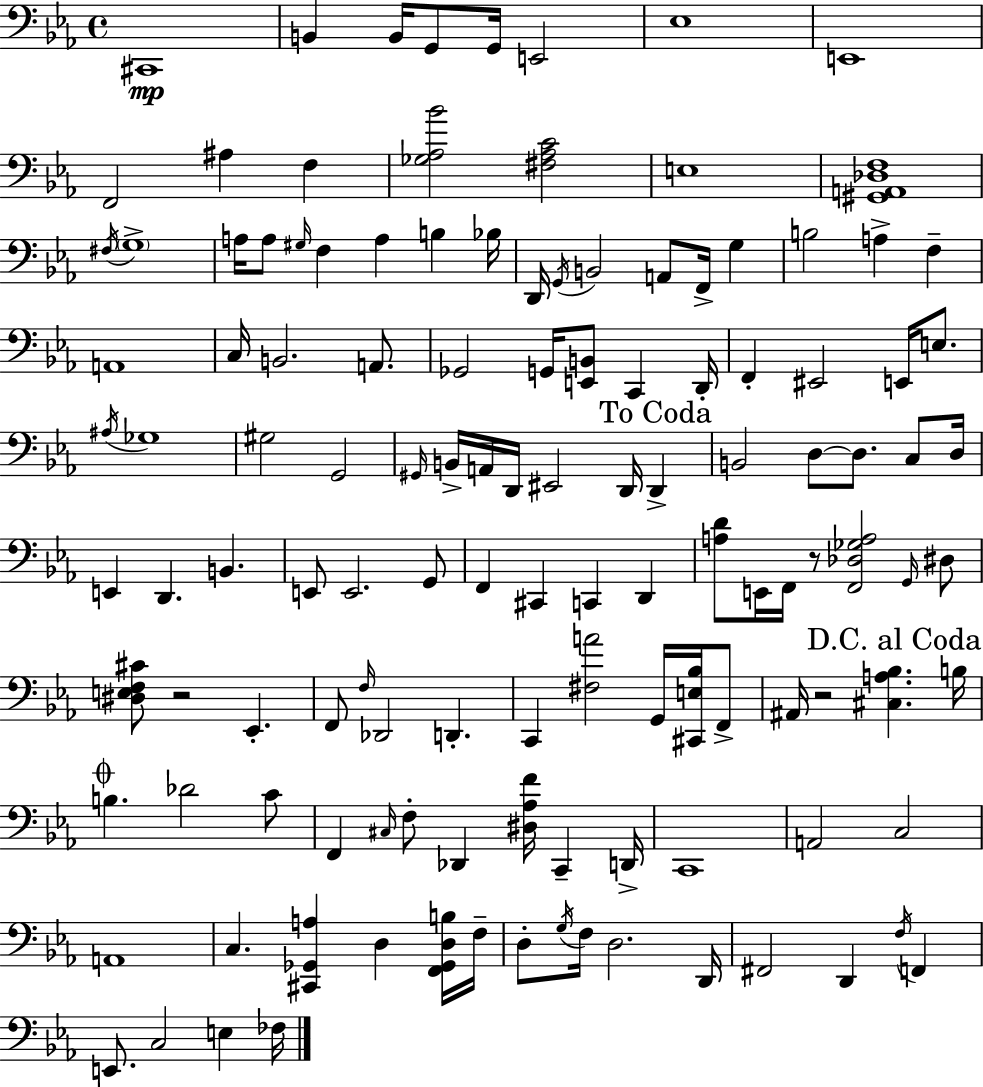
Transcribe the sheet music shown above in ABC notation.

X:1
T:
M:C
L:1/8
K:Cm clef=bass
!mp!^C,,8 | =B,,2 =B,,/2 G,, G,,/2 =E,,4 | E,8 | =E,,8 |
F,,4 ^A,2 F,2 | [_G,A,B]4 [^F,A,C]4 | =E,8 | [^G,,=A,,_D,F,]8 |
{/^F,/2} !accent!G,8 | =A,/2 =A, {^G,/2} F,2 =A,2 =B,2 _B,/2 | D,,/2 {/G,,/2} =B,,4 =A,, !accent!F,,/2 G,2 | =B,4 !accent!=A,2 !tenuto!F,2 |
=A,,8 | C,/2 =B,,6 =A,,3/2 | _G,,4 =G,,/2 [=E,,=B,,] C,,2 .D,,/2 | .F,,2 ^E,,4 =E,,/2 =E,3/2 |
{/^A,/2} _G,8 | ^G,4 =G,,4 | {^G,,/2} !accent!=B,,/2 =A,,/2 D,,/2 ^E,,4 D,,/2 !accent!D,,2 "^To Coda"| =B,,4 D,- D,3/2 C, D,/2 |
=E,,2 D,,3 =B,,3 | =E,, =E,,6 G,, | F,,2 ^C,,2 =C,,2 D,,2 | [=A,D] =E,,/2 F,,/2 z [F,,_D,_G,=A,]4 {=G,,/2} ^D, |
[^D,=E,F,^C] z4 ._E,,3 | F,, {F,/2} _D,,4 .=D,,3 | C,,2 [^F,=A]4 G,,/2 [^C,,=E,B,]/2 !accent!=F,, | ^A,,/2 z4 [^C,=A,B,]3 =B,/2 "^D.C. al Coda"|
!coda!=B,3 _D4 C | F,,2 {^C,/2} .F, _D,,2 [^D,A,F]/2 !tenuto!=C,,2 !accent!=D,,/2 | C,,8 | =A,,4 C,4 |
=A,,8 | C,3 [^C,,_G,,=A,]2 D,2 [F,,_G,,D,=B,]/2 !tenuto!F,/2 | .D, {/G,/2} F,/2 D,6 D,,/2 | ^F,,4 D,,2 {/=F,/2} =F,,2 |
=E,,3/2 C,4 =E,2 _F,/2 |]